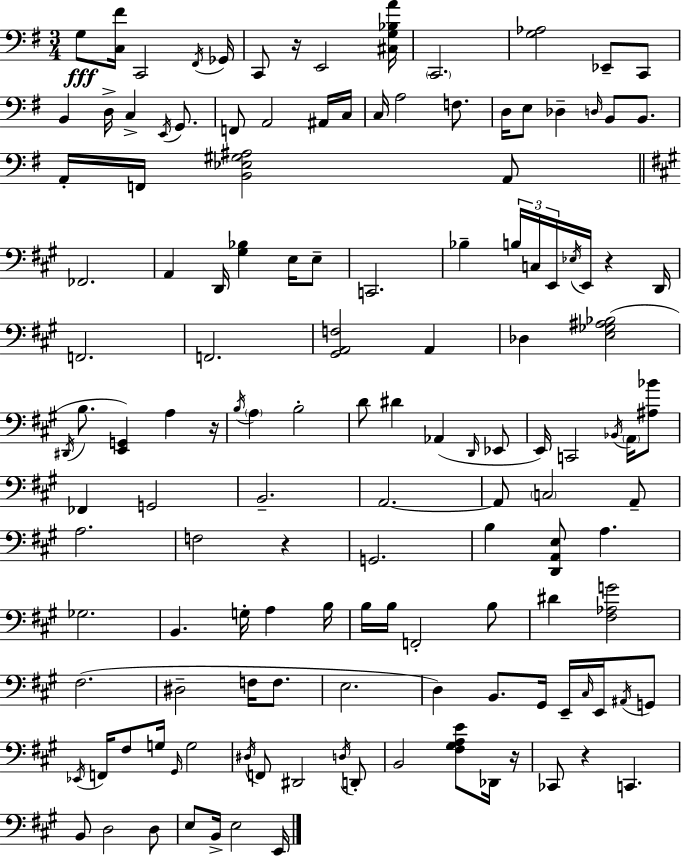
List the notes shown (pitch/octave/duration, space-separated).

G3/e [C3,F#4]/s C2/h {F#2/s} Gb2/s C2/e R/s E2/h [C#3,G3,Bb3,A4]/s C2/h. [G3,Ab3]/h Eb2/e C2/e B2/q D3/s C3/q {E2/s} G2/e. F2/e A2/h A#2/s C3/s C3/s A3/h F3/e. D3/s E3/e Db3/q {D3/s} B2/e B2/e. A2/s F2/s [B2,Eb3,G#3,A#3]/h A2/e Fb2/h. A2/q D2/s [G#3,Bb3]/q E3/s E3/e C2/h. Bb3/q 3(B3/s C3/s E2/s) {Eb3/s} E2/s R/q D2/s F2/h. F2/h. [G#2,A2,F3]/h A2/q Db3/q [E3,Gb3,A#3,Bb3]/h {D#2/s} B3/e. [E2,G2]/q A3/q R/s {B3/s} A3/q B3/h D4/e D#4/q Ab2/q {D2/s} Eb2/e E2/s C2/h {Bb2/s} A2/s [A#3,Bb4]/e Fb2/q G2/h B2/h. A2/h. A2/e C3/h A2/e A3/h. F3/h R/q G2/h. B3/q [D2,A2,E3]/e A3/q. Gb3/h. B2/q. G3/s A3/q B3/s B3/s B3/s F2/h B3/e D#4/q [F#3,Ab3,G4]/h F#3/h. D#3/h F3/s F3/e. E3/h. D3/q B2/e. G#2/s E2/s {C#3/s} E2/s {A#2/s} G2/e {Eb2/s} F2/s F#3/e G3/s {G#2/s} G3/h {D#3/s} F2/e D#2/h {D3/s} D2/e B2/h [F#3,G#3,A3,E4]/e Db2/s R/s Cb2/e R/q C2/q. B2/e D3/h D3/e E3/e B2/s E3/h E2/s